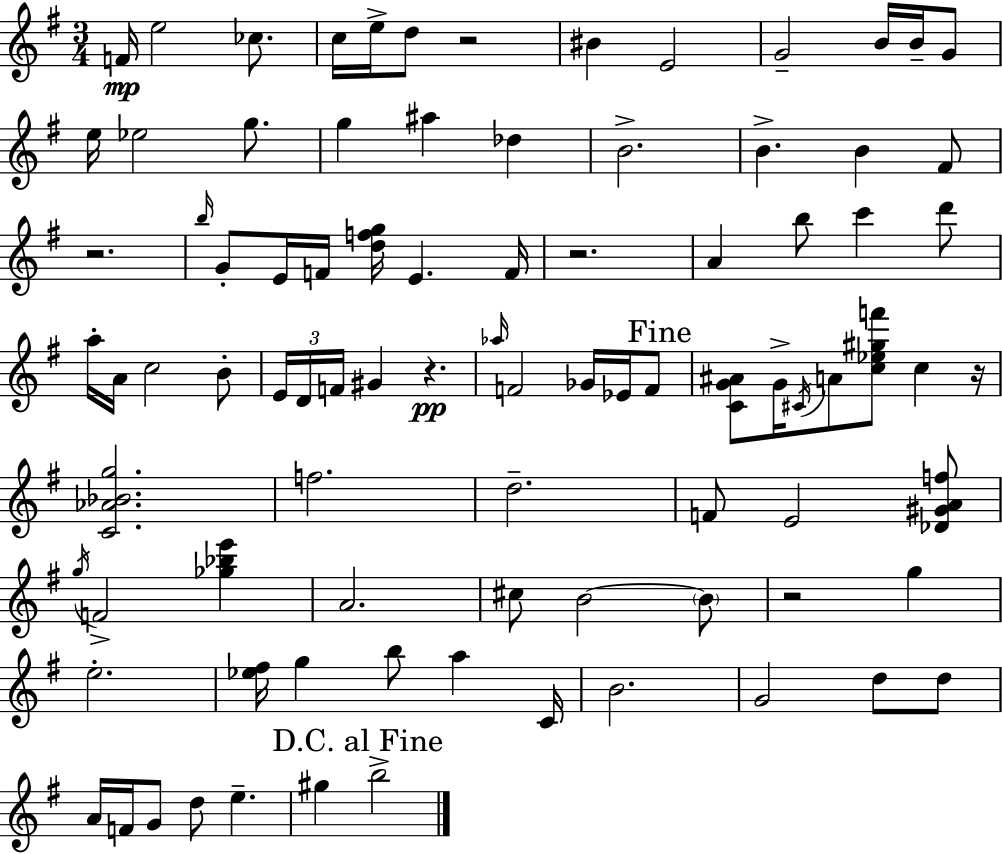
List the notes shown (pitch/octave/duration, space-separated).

F4/s E5/h Cb5/e. C5/s E5/s D5/e R/h B#4/q E4/h G4/h B4/s B4/s G4/e E5/s Eb5/h G5/e. G5/q A#5/q Db5/q B4/h. B4/q. B4/q F#4/e R/h. {B5/s} G4/e E4/s F4/s [D5,F5,G5]/s E4/q. F4/s R/h. A4/q B5/e C6/q D6/e A5/s A4/s C5/h B4/e 3(E4/s D4/s F4/s) G#4/q R/q. {Ab5/s} F4/h Gb4/s Eb4/s F4/e [C4,G4,A#4]/e G4/s {C#4/s} A4/e [C5,Eb5,G#5,F6]/e C5/q R/s [C4,Ab4,Bb4,G5]/h. F5/h. D5/h. F4/e E4/h [Db4,G#4,A4,F5]/e {G5/s} F4/h [Gb5,Bb5,E6]/q A4/h. C#5/e B4/h B4/e R/h G5/q E5/h. [Eb5,F#5]/s G5/q B5/e A5/q C4/s B4/h. G4/h D5/e D5/e A4/s F4/s G4/e D5/e E5/q. G#5/q B5/h